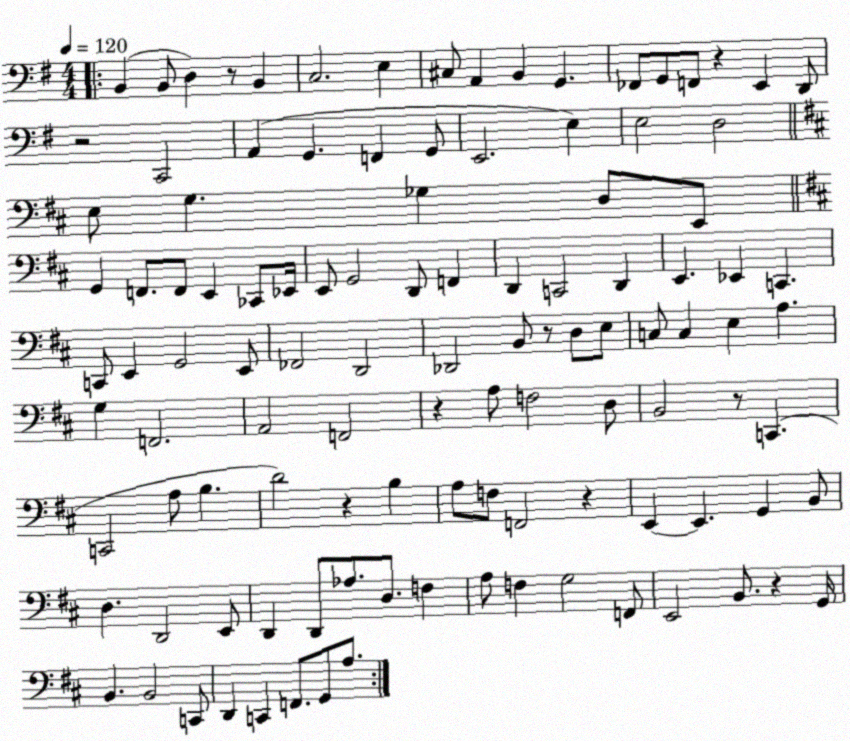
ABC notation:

X:1
T:
M:4/4
L:1/8
Q:1/4=120
K:G clef=bass
|: (B,,2 B,, D,2) z B,,2 | C,6 E,2 | ^C, A,,2 B,,2 G,,3 | _F,, G,, =F,, z2 E,,2 D,, |
z4 C,,4 | (A,,2 G,,3 =F,,2 G,, | E,,6 E,2) | E,4 D,4 ||
K:Bm clef=bass
E, G,3 _G,2 D, E,, ||
K:D clef=bass
G,,2 =F,,3/2 =F,, E,,2 _C,, _E,,/2 | E,, G,,4 D,, =F,,2 | D,,2 =C,,4 D,,2 | E,,3 _E,,2 =C,,3 |
=C,, E,,2 G,,4 E,, | _F,,4 D,,4 | _D,,4 B,, z =D, E, | =C, =C,2 E,2 A,3 |
G,2 =F,,6 | A,,4 =F,,4 | z2 A, =F,4 D, | B,,4 z (=C,,3 |
=C,,4 A, B,3 | D4) z2 B,2 | A, =F, =F,,4 z2 | E,,2- E,,3 G,,2 B,, |
D,3 D,,4 E,, | D,,2 D,, _A,3/2 D,3/2 =F,2 | A, =F,2 G,4 =F,, | E,,4 B,,3/2 z2 G,,/2 |
B,,3 B,,4 =C,, | D,,2 =C,,2 =F,,3/2 G,, A,3/2 :|